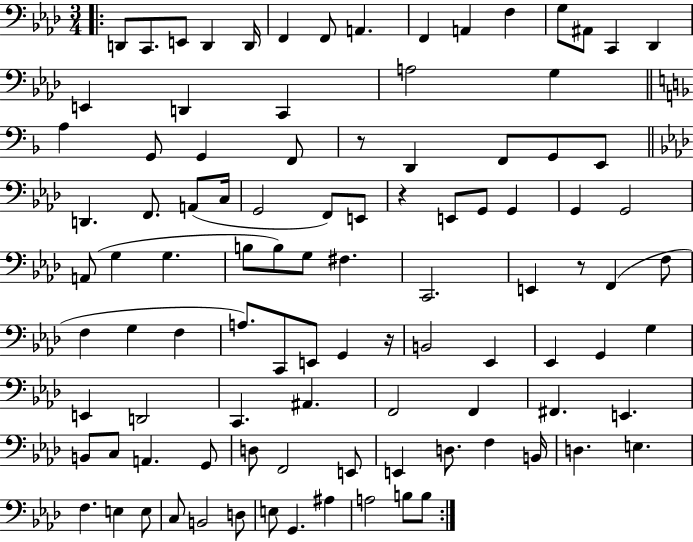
X:1
T:
M:3/4
L:1/8
K:Ab clef=bass
|: =D,, C,,3/2 =E,, =D,,2 =D,,/2 | F,,2 F,, =A,,3 | F,,2 =A,,2 F,2 | G, ^A,, C,,2 D,,2 |
=E,,2 =D,,2 C,,2 | =A,4 G,2 ||
K:F clef=bass
A,2 G,, G,,2 F,, | z D,,2 F,, G,, E,, ||
K:Ab clef=bass
=D,,3 F,,3/2 (=A,, C,/2 | G,,4 F,,) =E,, | z2 =E,, G,, G,,2 | G,,2 G,,4 |
(=A,, G,2 G,3 | =B, =B,) G, ^F,3 | C,,6 | =E,,2 z (F,,2 F, |
F,2 G,2 F,2 | =A,3/2) C,, =E,, G,,2 z/2 | =B,,4 E,,2 | E,,2 G,,2 G,2 |
=E,,2 =D,,4 | C,,3 ^A,,3 | F,,4 F,,2 | ^F,,3 =E,,3 |
=B,, C, =A,,3 G,, | =D, F,,4 =E,, | =E,,2 =D,3/2 F,2 =B,,/2 | =D,3 =E,3 |
F,3 =E,2 =E, | C, =B,,4 =D, | =E, G,,3 ^A,2 | =A,4 =B, =B, :|